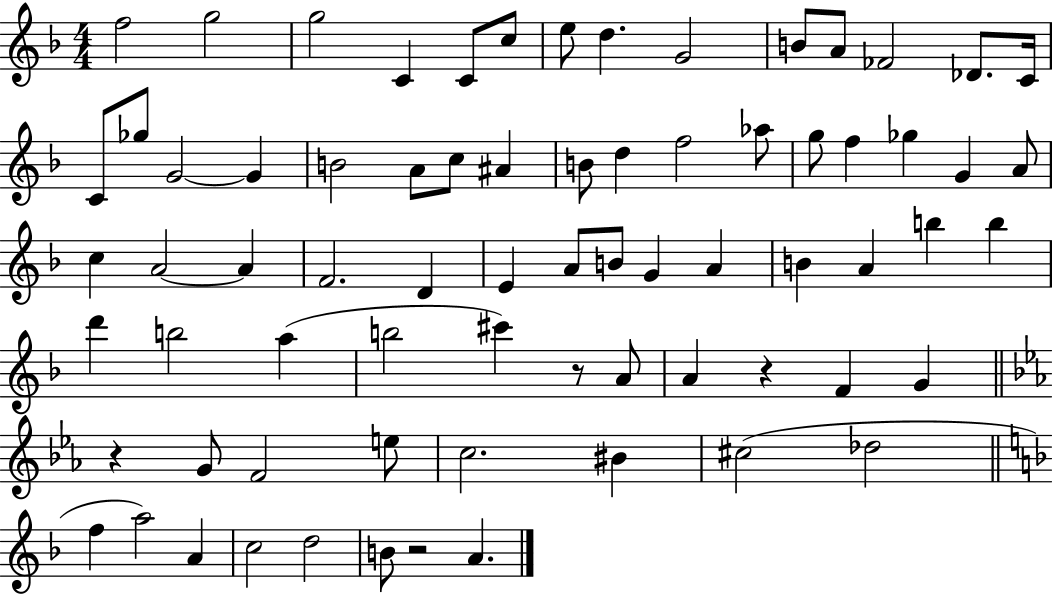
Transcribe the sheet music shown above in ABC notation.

X:1
T:
M:4/4
L:1/8
K:F
f4 g4 | g4 C2 C c | e d3 G4 | =B A _F4 _D3/2 C/2 |
C _g =G4- =G2 | =B4 A c ^A2 | =B d2 f4 _a | g f2 _g2 =G2 A |
c2 A4- A2 | F6 D2 | E2 A =B G2 A2 | =B2 A2 =b2 =b2 |
d'2 =b4 (a2 | =b4 ^c'2) z A | A2 z2 F2 G2 ||
K:Eb
z2 G F4 =e | c6 ^B2 | (^c4 _d4 ||
K:Dm
f2 a4) A2 | c4 d4 | =B z4 A3 |]